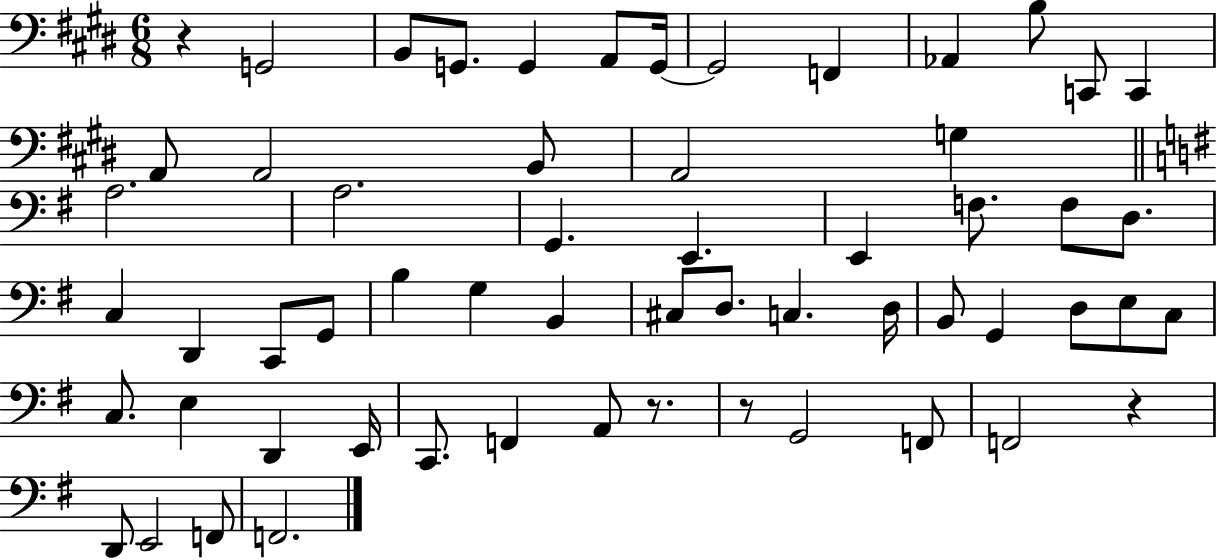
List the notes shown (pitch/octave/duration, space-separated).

R/q G2/h B2/e G2/e. G2/q A2/e G2/s G2/h F2/q Ab2/q B3/e C2/e C2/q A2/e A2/h B2/e A2/h G3/q A3/h. A3/h. G2/q. E2/q. E2/q F3/e. F3/e D3/e. C3/q D2/q C2/e G2/e B3/q G3/q B2/q C#3/e D3/e. C3/q. D3/s B2/e G2/q D3/e E3/e C3/e C3/e. E3/q D2/q E2/s C2/e. F2/q A2/e R/e. R/e G2/h F2/e F2/h R/q D2/e E2/h F2/e F2/h.